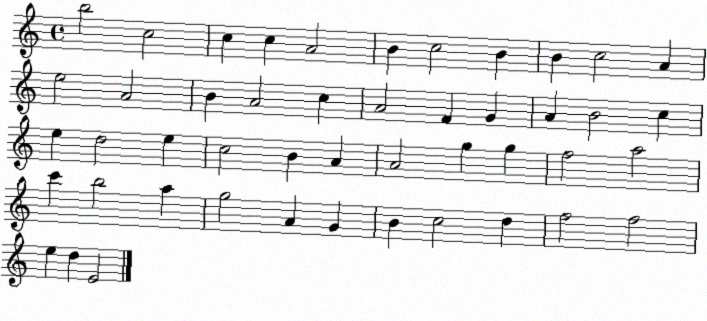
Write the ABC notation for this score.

X:1
T:
M:C
L:1/8
K:C
b4 c4 | c2 c2 A4 | B2 c4 B2 | B2 c4 A2 |
e4 A4 | B2 A4 c2 | A4 F2 G2 | A2 B4 c2 |
e2 d4 e2 | c4 B2 A2 | A4 g2 g2 | f4 a4 |
c'2 b4 a2 | g4 A2 G2 | B2 c4 d2 | f4 f4 |
e2 d2 E4 |]